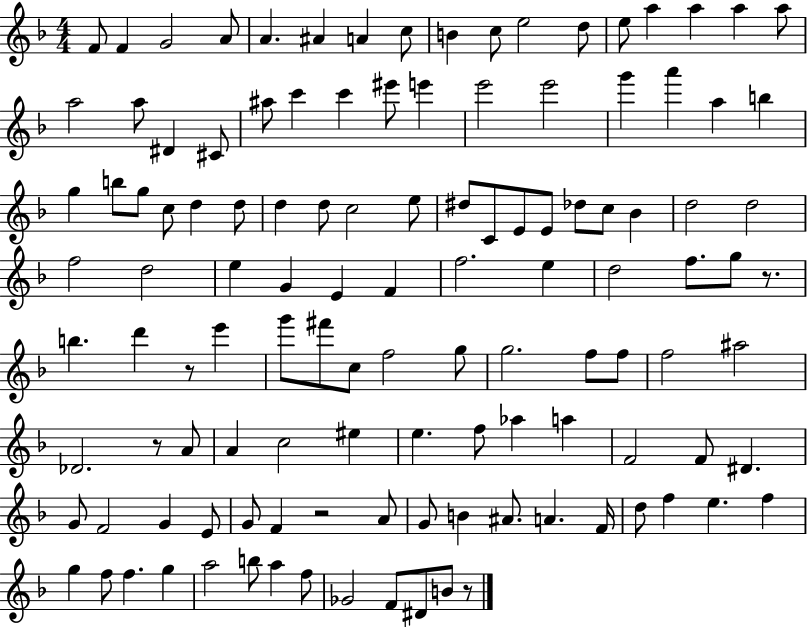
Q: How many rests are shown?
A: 5